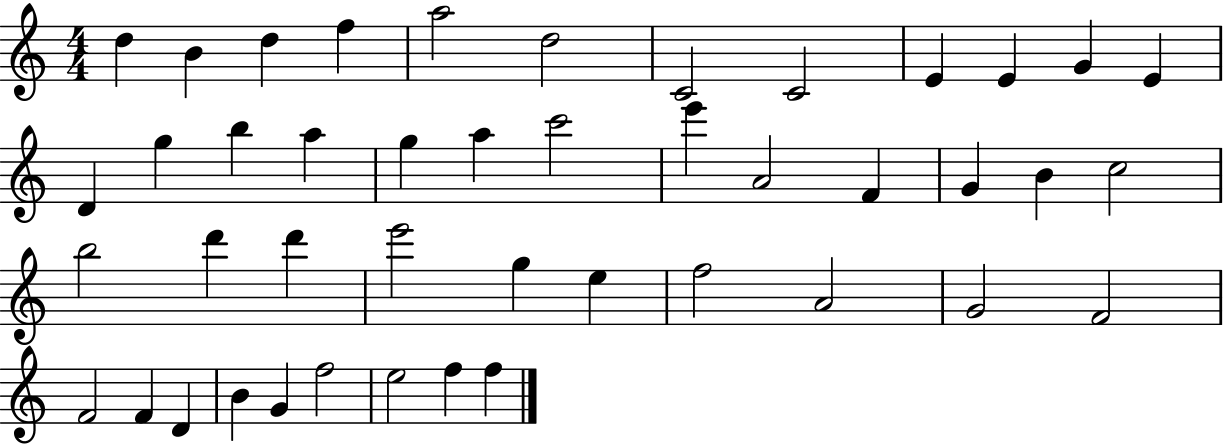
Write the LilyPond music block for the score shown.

{
  \clef treble
  \numericTimeSignature
  \time 4/4
  \key c \major
  d''4 b'4 d''4 f''4 | a''2 d''2 | c'2 c'2 | e'4 e'4 g'4 e'4 | \break d'4 g''4 b''4 a''4 | g''4 a''4 c'''2 | e'''4 a'2 f'4 | g'4 b'4 c''2 | \break b''2 d'''4 d'''4 | e'''2 g''4 e''4 | f''2 a'2 | g'2 f'2 | \break f'2 f'4 d'4 | b'4 g'4 f''2 | e''2 f''4 f''4 | \bar "|."
}